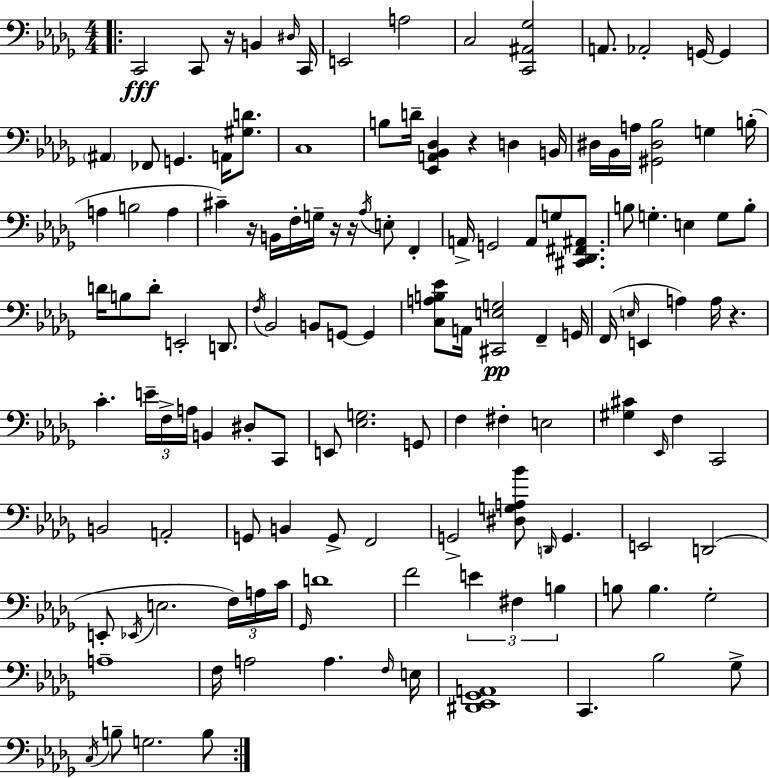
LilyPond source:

{
  \clef bass
  \numericTimeSignature
  \time 4/4
  \key bes \minor
  \repeat volta 2 { \bar ".|:" c,2\fff c,8 r16 b,4 \grace { dis16 } c,16 | e,2 a2 | c2 <c, ais, ges>2 | a,8. aes,2-. g,16~ g,4 | \break \parenthesize ais,4 fes,8 g,4. a,16 <gis d'>8. | c1 | b8 d'16-- <ees, a, bes, des>4 r4 d4 b,16 | dis16 bes,16 a16 <gis, dis bes>2 g4 b16-.( | \break a4 b2 a4 | cis'4--) r16 b,16 f16-. g16-- r16 r16 \acciaccatura { aes16 } e8-. f,4-. | a,16-> g,2 a,8 g8 <cis, des, fis, ais,>8. | b8 g4.-. e4 g8 b8-. | \break d'16 b8 d'8-. e,2-. d,8. | \acciaccatura { f16 } bes,2 b,8 g,8~ g,4 | <c a b ees'>8 a,16 <cis, e g>2\pp f,4-- g,16 | f,16( \grace { e16 } e,4 a4) a16 r4. | \break c'4.-. \tuplet 3/2 { e'16-- f16-> a16 } b,4 dis8-. c,8 | e,8 <ees g>2. g,8 | f4 fis4-. e2 | <gis cis'>4 \grace { ees,16 } f4 c,2 | \break b,2 a,2-. | g,8 b,4 g,8-> f,2 | g,2-> <dis g a bes'>8 \grace { d,16 } g,4. | e,2 d,2( | \break e,8-. \acciaccatura { ees,16 } e2. \tuplet 3/2 { f16) a16 c'16 } | \grace { ges,16 } d'1 | f'2 \tuplet 3/2 { e'4 fis4 b4 } | b8 b4. ges2-. | \break a1-- | f16 a2 a4. \grace { f16 } e16 | <dis, ees, ges, a,>1 | c,4. bes2 ges8-> | \break \acciaccatura { c16 } b8-- g2. b8 | }
}